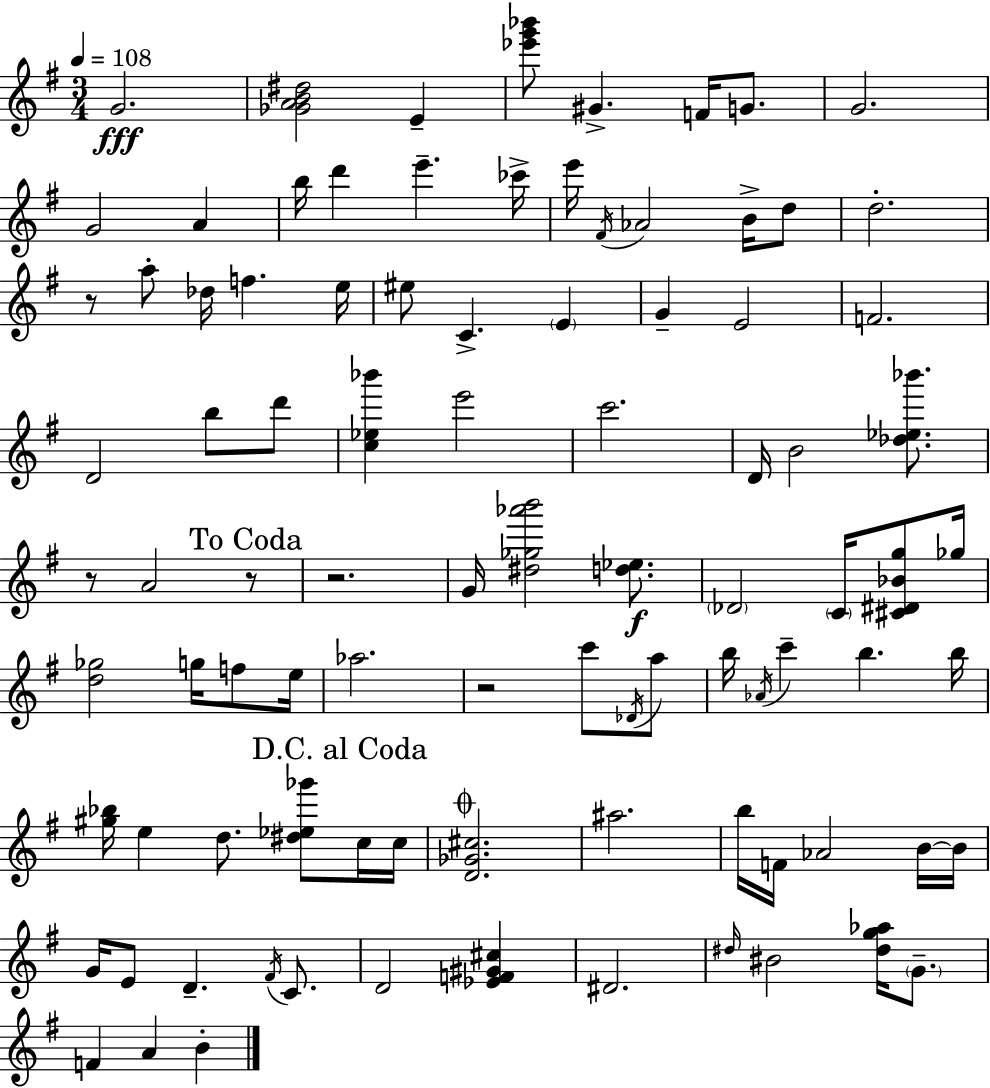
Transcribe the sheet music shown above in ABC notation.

X:1
T:
M:3/4
L:1/8
Q:1/4=108
K:Em
!fff!G6 | [_GAB^d]4 !tenuto!E2 | [_e'g'_b'] !accent!^G3 =F/2 =G3/2 | G6 |
G4 A2 | b/2 d'2 !tenuto!e'3 !accent!_c'/2 | e'/2 {/F/2} _A4 !accent!B/2 d | .d6 |
z .a _d/2 =f3 e/2 | ^e !accent!C3 =E2 | !tenuto!G2 E4 | =F6 |
D4 b d' | [c_e_b']2 =e'4 | c'6 | D/2 B4 [_d_e_b']3/2 |
z A4 z "^To Coda"| z6 | G/2 [^d_g_a'b']4 !f![=d_e]3/2 | _D4 C/2 [^C^D_Bg] _g/2 |
[d_g]4 =g/2 =f e/2 | _a6 | z4 c' {/_D/2} a | b/2 {/_A/2} !tenuto!c'2 b3 b/2 |
[^g_b]/2 e2 d3/2 [^d_e_g'] c/2 c/2 "^D.C. al Coda"| !coda![D_G^c]6 | ^a6 | b/2 =F/2 _A4 B/2- B/2 |
G/2 E !tenuto!D3 {/F/2} C3/2 | D4 [_E=F^G^c]2 | ^D6 | {^d/2} ^B4 [^dg_a]/2 !tenuto!G3/2 |
=F2 A2 .B2 |]